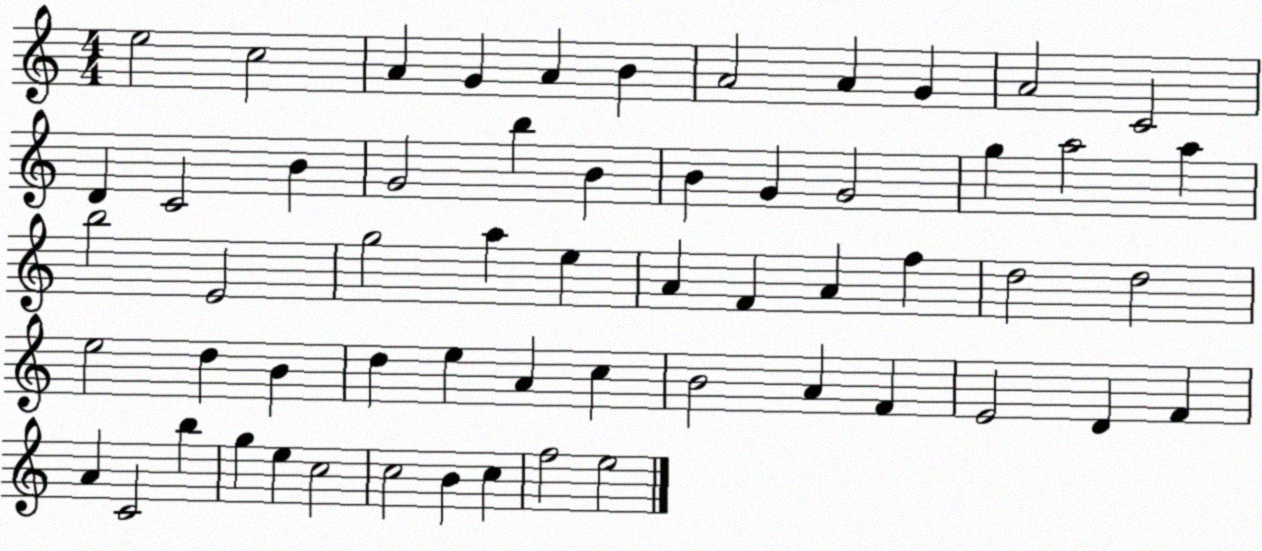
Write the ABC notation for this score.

X:1
T:
M:4/4
L:1/8
K:C
e4 c4 | A2 G2 A2 B2 | A4 A2 G2 | A4 C4 |
D2 C4 B2 | G4 b2 B2 | B2 G2 G4 | g2 a4 a2 |
b4 E4 | g4 a2 e2 | A2 F2 A2 f2 | d4 d4 |
e4 d2 B2 | d2 e2 A2 c2 | B4 A2 F2 | E4 D2 F2 |
A2 C4 b2 | g2 e2 c4 | c4 B2 c2 | f4 e4 |]